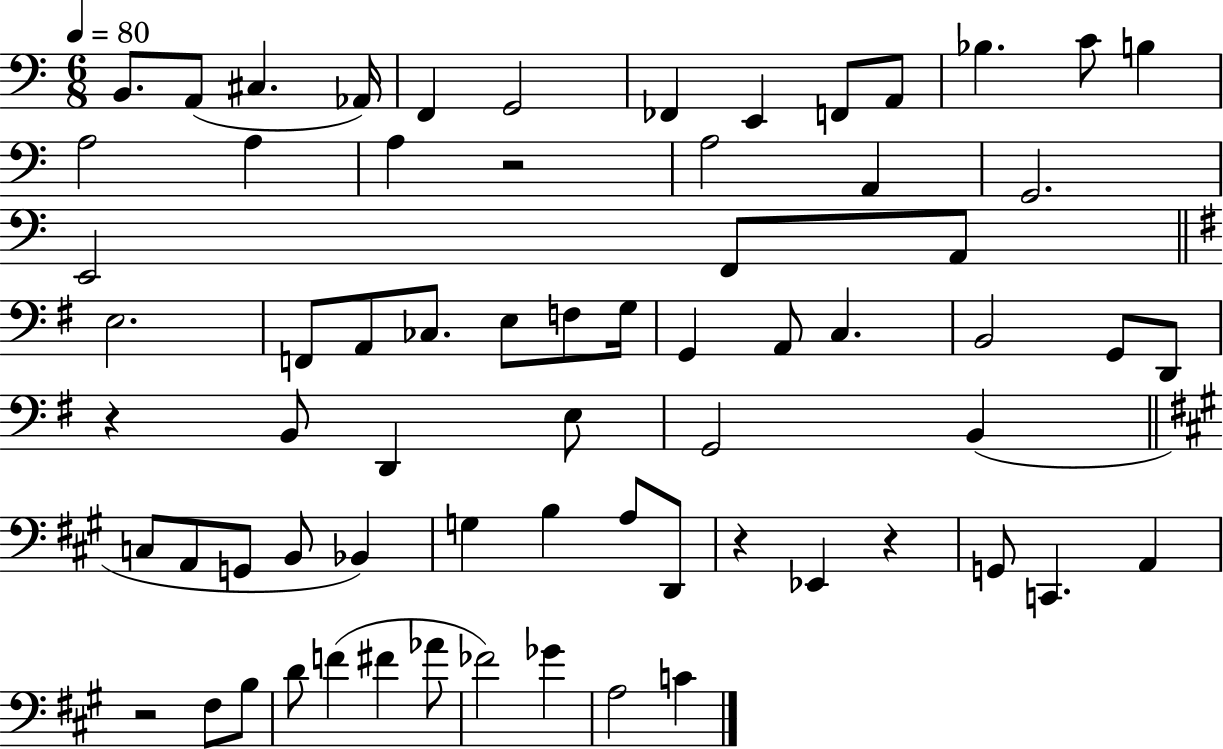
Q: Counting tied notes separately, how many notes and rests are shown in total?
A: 68